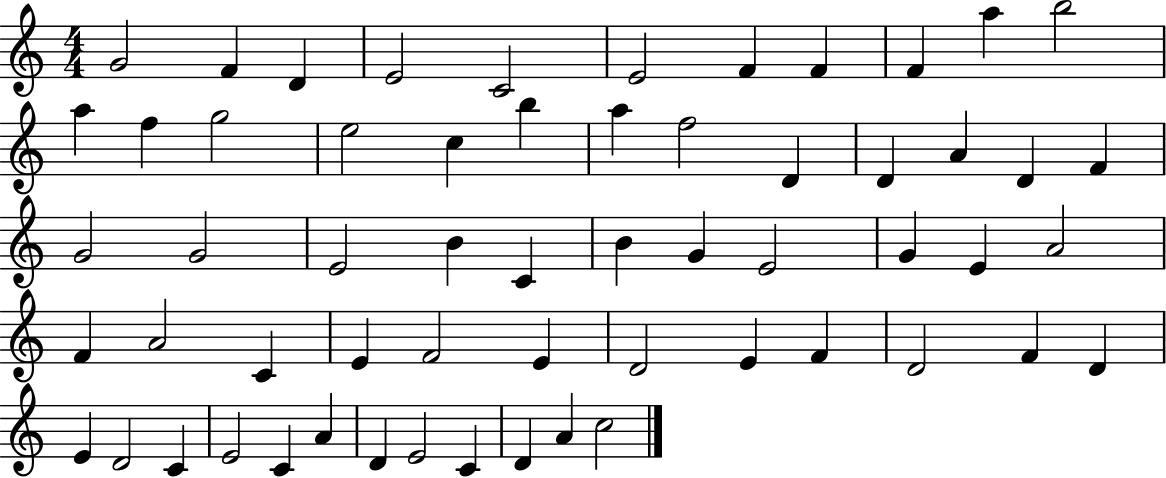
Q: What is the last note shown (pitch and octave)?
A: C5